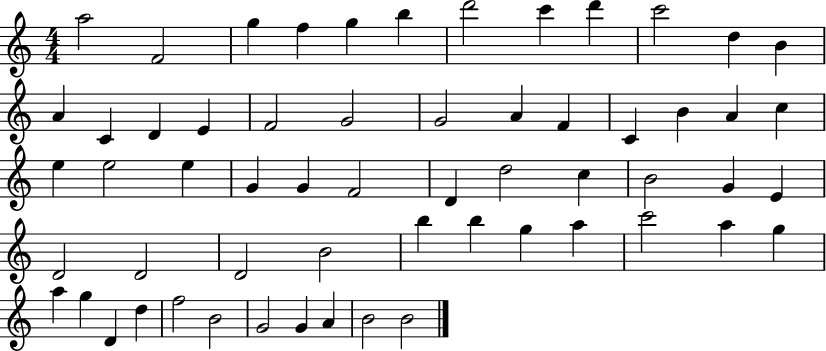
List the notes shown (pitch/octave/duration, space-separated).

A5/h F4/h G5/q F5/q G5/q B5/q D6/h C6/q D6/q C6/h D5/q B4/q A4/q C4/q D4/q E4/q F4/h G4/h G4/h A4/q F4/q C4/q B4/q A4/q C5/q E5/q E5/h E5/q G4/q G4/q F4/h D4/q D5/h C5/q B4/h G4/q E4/q D4/h D4/h D4/h B4/h B5/q B5/q G5/q A5/q C6/h A5/q G5/q A5/q G5/q D4/q D5/q F5/h B4/h G4/h G4/q A4/q B4/h B4/h